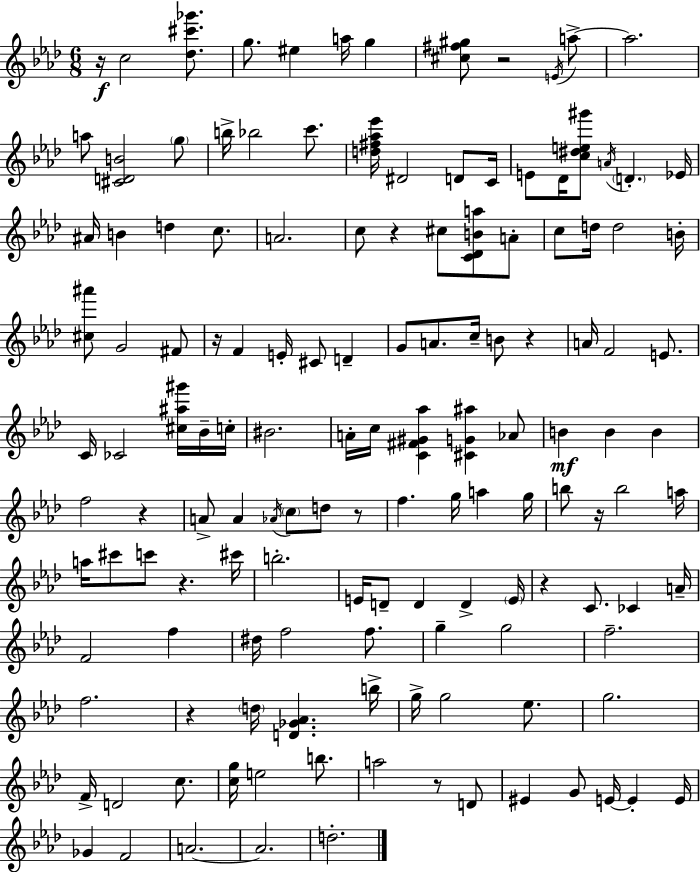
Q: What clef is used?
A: treble